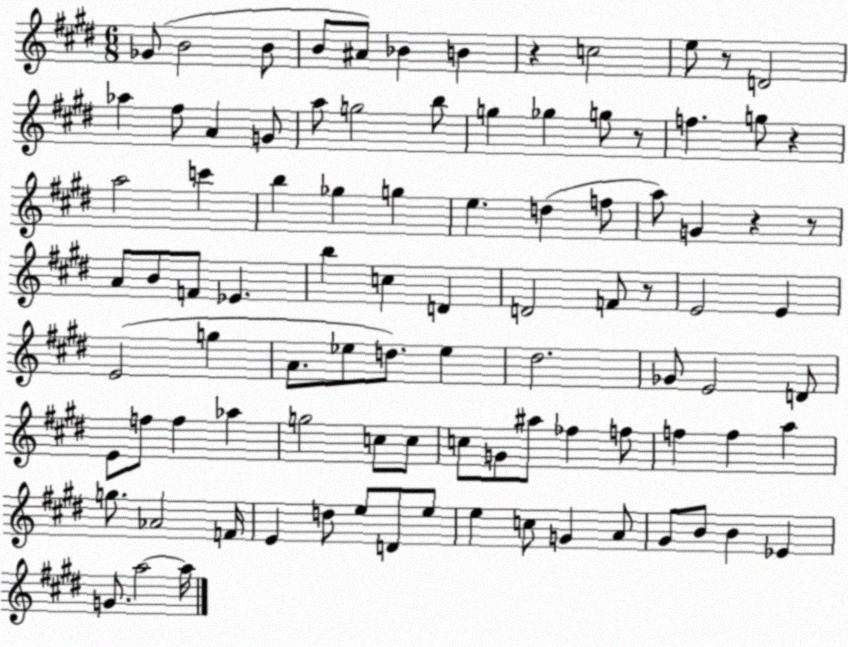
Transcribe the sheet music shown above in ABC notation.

X:1
T:
M:6/8
L:1/8
K:E
(_G B4 B | B ^A) _B2 =B2 | z2 =c4 | e z =D4 |
_a2 f =A2 =G | a =g4 b | =g2 _g2 =g z | =f3 =g z2 |
a4 =c'2 | b2 _g2 =g2 | e3 (=d2 =f | a) =G2 z2 z |
A B =F _E3 | b2 =c2 =D2 | =D4 =F z | E4 E2 |
(E4 =g2 | A3/2 _e =d3/2) _e2 | d6 | _G E4 =D |
E =f =f2 _a2 | =g4 =c =c | =c =G ^a _f2 =f | =f2 =f2 a2 |
=g3/2 _A4 =F/2 | E2 =d e =D e | e2 =c =G2 A | G B B2 _E2 |
=G3/2 a4- a/2 |]